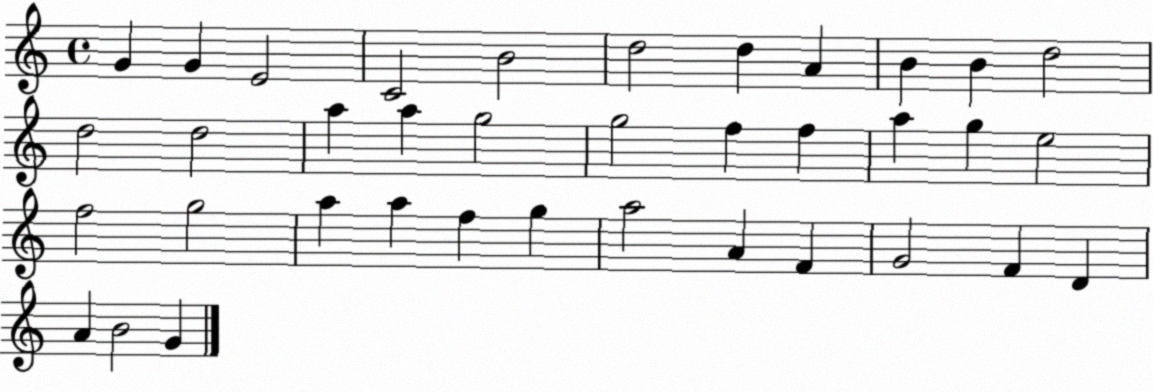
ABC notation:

X:1
T:
M:C
L:1/8
K:C
G2 G2 E4 | C4 B4 | d4 d2 A2 | B2 B2 d4 |
d4 d4 | a2 a2 g4 | g4 f2 f2 | a2 g2 e4 |
f4 g4 | a2 a2 f2 g2 | a4 A2 F2 | G4 F2 D2 |
A2 B4 G2 |]